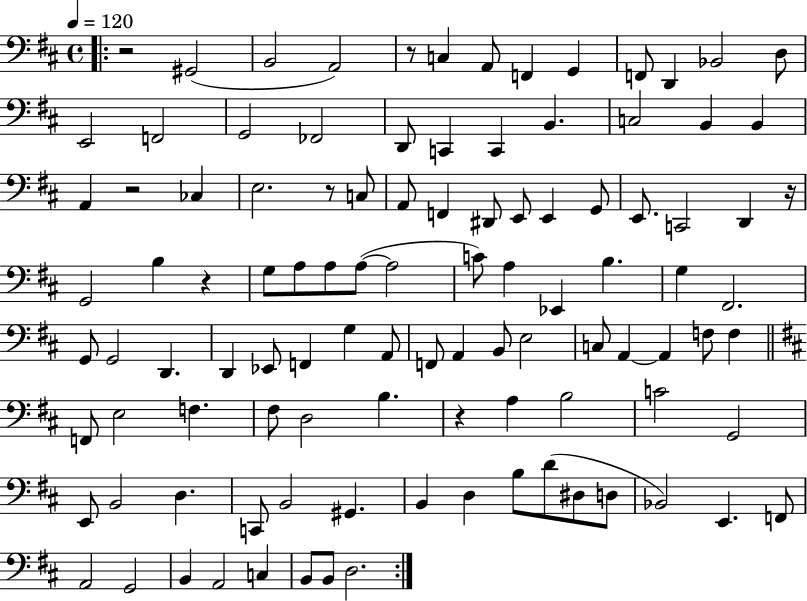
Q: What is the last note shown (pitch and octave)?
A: D3